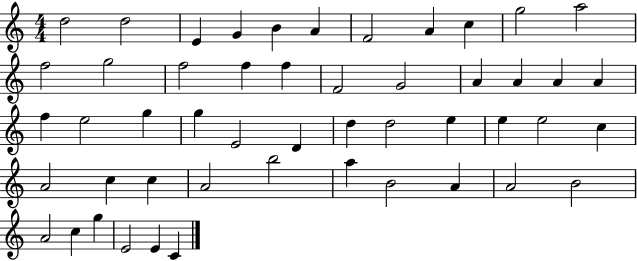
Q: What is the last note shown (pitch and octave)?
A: C4